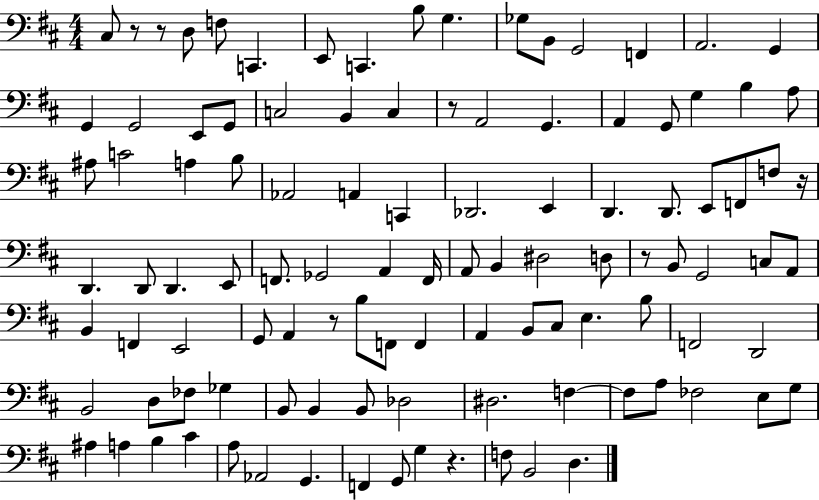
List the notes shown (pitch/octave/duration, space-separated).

C#3/e R/e R/e D3/e F3/e C2/q. E2/e C2/q. B3/e G3/q. Gb3/e B2/e G2/h F2/q A2/h. G2/q G2/q G2/h E2/e G2/e C3/h B2/q C3/q R/e A2/h G2/q. A2/q G2/e G3/q B3/q A3/e A#3/e C4/h A3/q B3/e Ab2/h A2/q C2/q Db2/h. E2/q D2/q. D2/e. E2/e F2/e F3/e R/s D2/q. D2/e D2/q. E2/e F2/e. Gb2/h A2/q F2/s A2/e B2/q D#3/h D3/e R/e B2/e G2/h C3/e A2/e B2/q F2/q E2/h G2/e A2/q R/e B3/e F2/e F2/q A2/q B2/e C#3/e E3/q. B3/e F2/h D2/h B2/h D3/e Fb3/e Gb3/q B2/e B2/q B2/e Db3/h D#3/h. F3/q F3/e A3/e Fb3/h E3/e G3/e A#3/q A3/q B3/q C#4/q A3/e Ab2/h G2/q. F2/q G2/e G3/q R/q. F3/e B2/h D3/q.